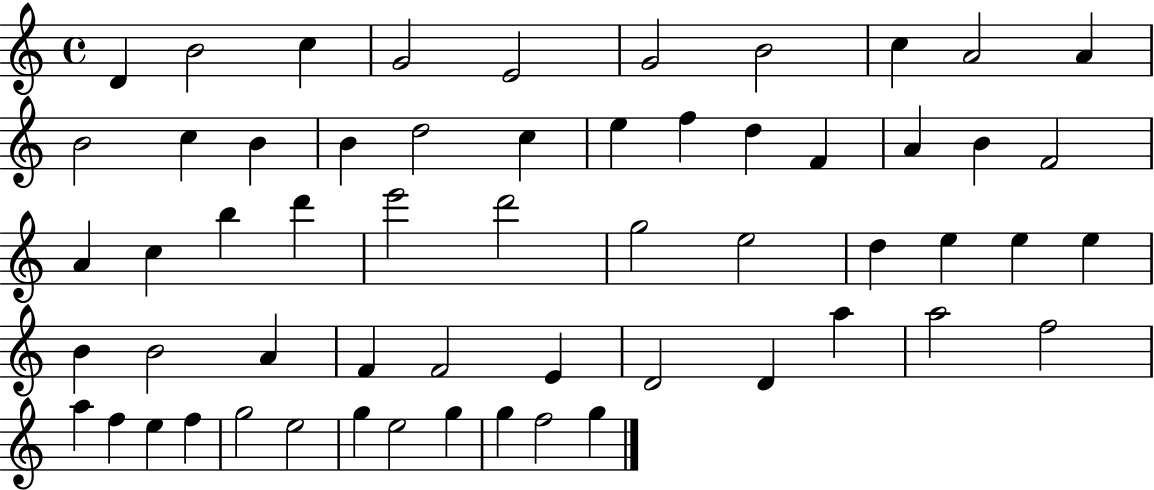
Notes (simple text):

D4/q B4/h C5/q G4/h E4/h G4/h B4/h C5/q A4/h A4/q B4/h C5/q B4/q B4/q D5/h C5/q E5/q F5/q D5/q F4/q A4/q B4/q F4/h A4/q C5/q B5/q D6/q E6/h D6/h G5/h E5/h D5/q E5/q E5/q E5/q B4/q B4/h A4/q F4/q F4/h E4/q D4/h D4/q A5/q A5/h F5/h A5/q F5/q E5/q F5/q G5/h E5/h G5/q E5/h G5/q G5/q F5/h G5/q